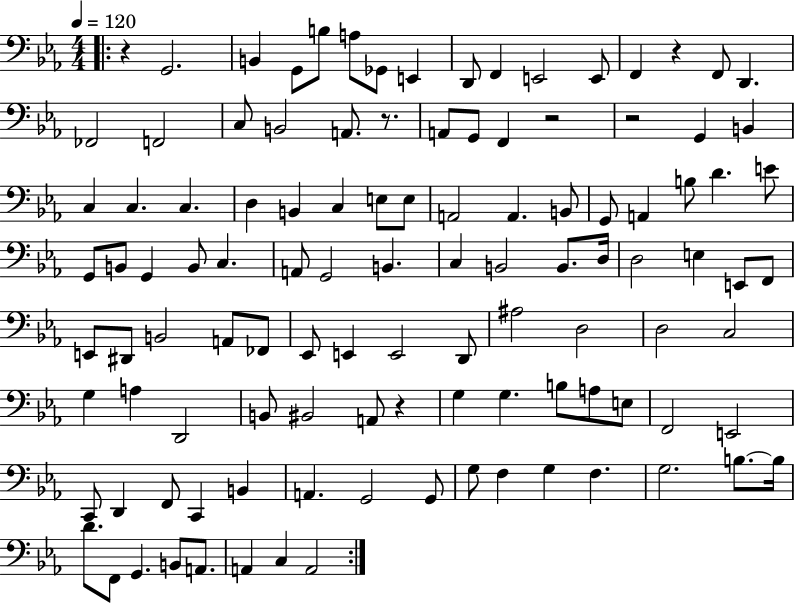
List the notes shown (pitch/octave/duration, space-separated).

R/q G2/h. B2/q G2/e B3/e A3/e Gb2/e E2/q D2/e F2/q E2/h E2/e F2/q R/q F2/e D2/q. Fb2/h F2/h C3/e B2/h A2/e. R/e. A2/e G2/e F2/q R/h R/h G2/q B2/q C3/q C3/q. C3/q. D3/q B2/q C3/q E3/e E3/e A2/h A2/q. B2/e G2/e A2/q B3/e D4/q. E4/e G2/e B2/e G2/q B2/e C3/q. A2/e G2/h B2/q. C3/q B2/h B2/e. D3/s D3/h E3/q E2/e F2/e E2/e D#2/e B2/h A2/e Fb2/e Eb2/e E2/q E2/h D2/e A#3/h D3/h D3/h C3/h G3/q A3/q D2/h B2/e B#2/h A2/e R/q G3/q G3/q. B3/e A3/e E3/e F2/h E2/h C2/e D2/q F2/e C2/q B2/q A2/q. G2/h G2/e G3/e F3/q G3/q F3/q. G3/h. B3/e. B3/s D4/e. F2/e G2/q. B2/e A2/e. A2/q C3/q A2/h